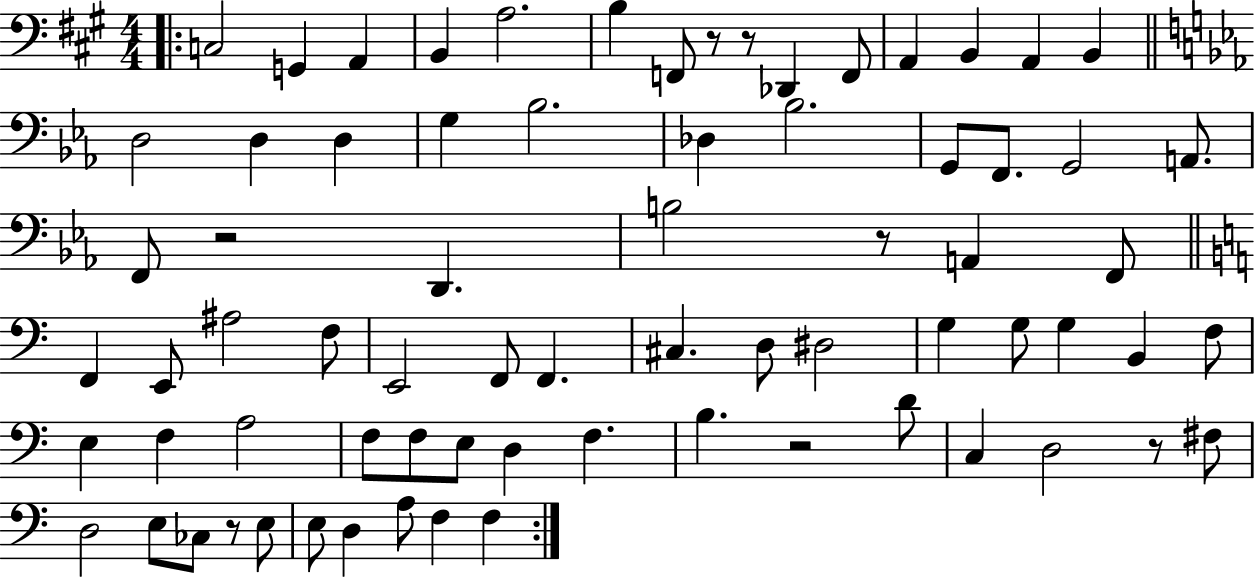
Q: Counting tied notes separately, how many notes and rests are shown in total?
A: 73